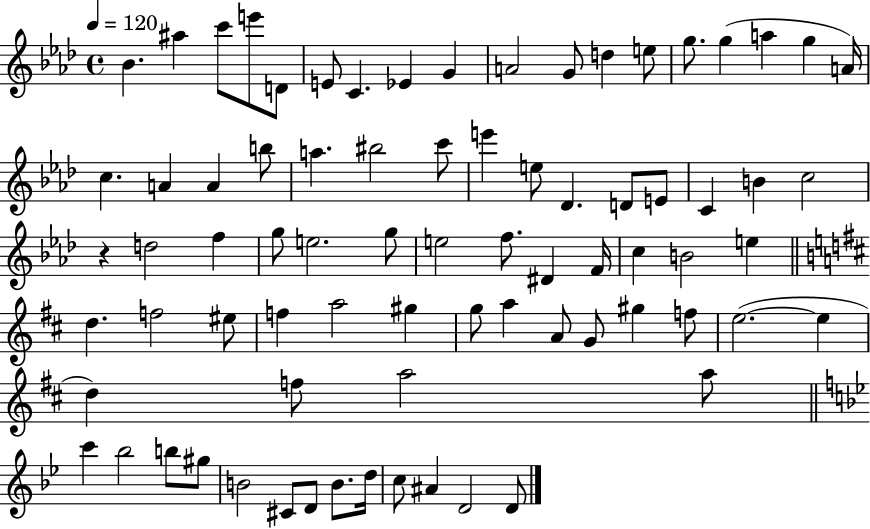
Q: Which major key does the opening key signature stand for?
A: Ab major